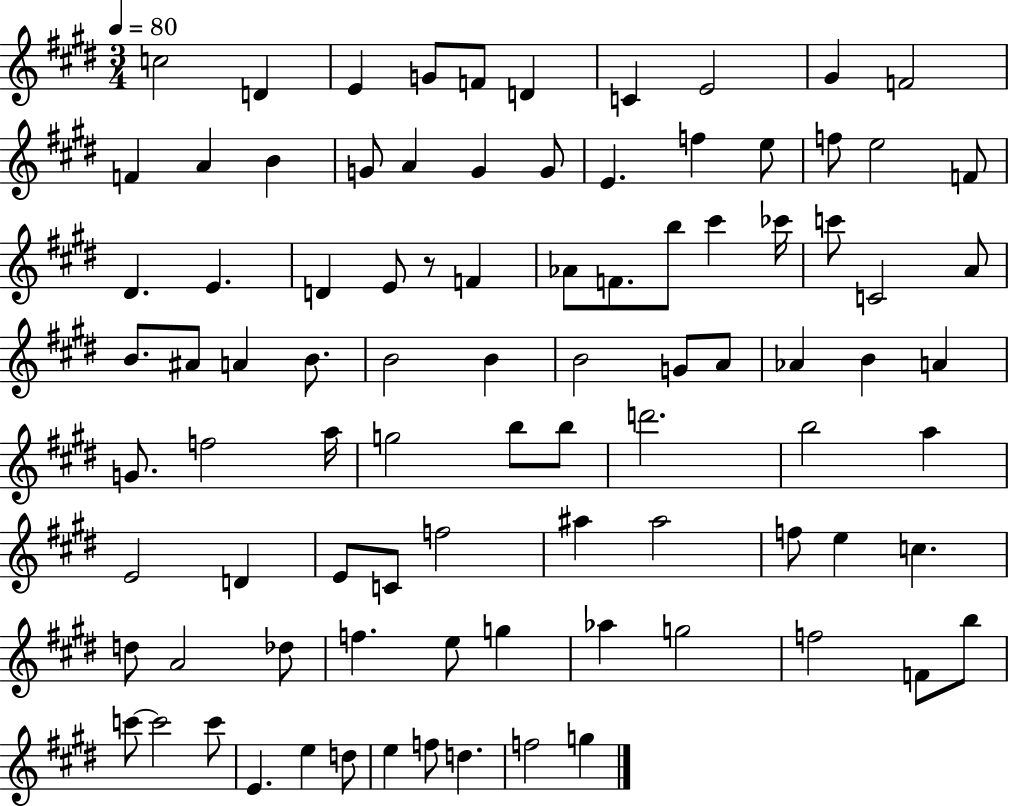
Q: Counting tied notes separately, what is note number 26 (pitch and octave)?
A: D4